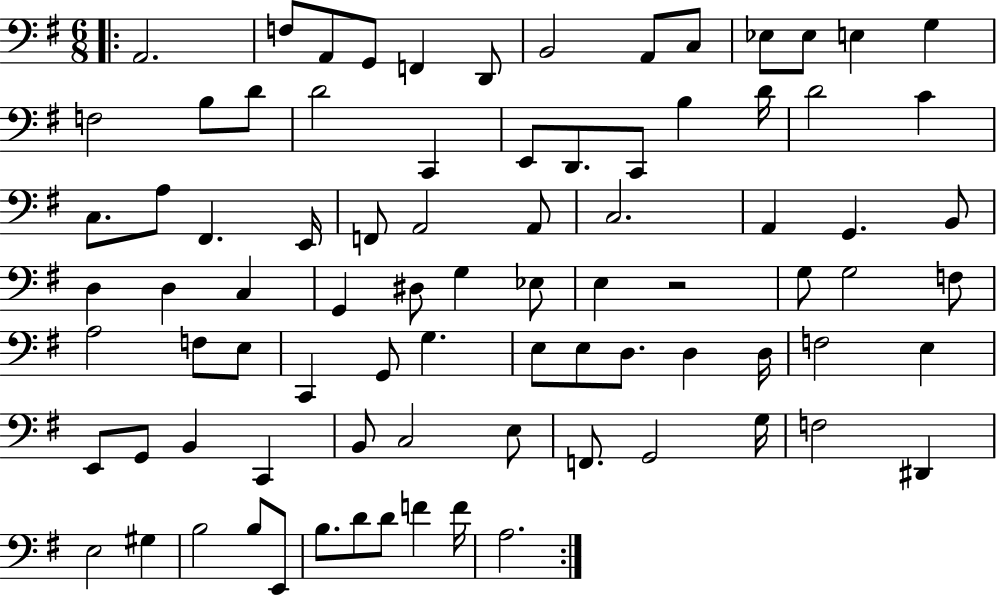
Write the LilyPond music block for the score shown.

{
  \clef bass
  \numericTimeSignature
  \time 6/8
  \key g \major
  \repeat volta 2 { \bar ".|:" a,2. | f8 a,8 g,8 f,4 d,8 | b,2 a,8 c8 | ees8 ees8 e4 g4 | \break f2 b8 d'8 | d'2 c,4 | e,8 d,8. c,8 b4 d'16 | d'2 c'4 | \break c8. a8 fis,4. e,16 | f,8 a,2 a,8 | c2. | a,4 g,4. b,8 | \break d4 d4 c4 | g,4 dis8 g4 ees8 | e4 r2 | g8 g2 f8 | \break a2 f8 e8 | c,4 g,8 g4. | e8 e8 d8. d4 d16 | f2 e4 | \break e,8 g,8 b,4 c,4 | b,8 c2 e8 | f,8. g,2 g16 | f2 dis,4 | \break e2 gis4 | b2 b8 e,8 | b8. d'8 d'8 f'4 f'16 | a2. | \break }
}